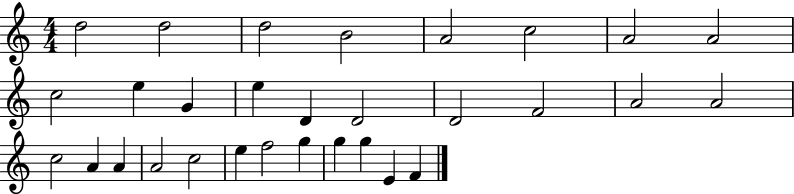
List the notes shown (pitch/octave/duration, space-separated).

D5/h D5/h D5/h B4/h A4/h C5/h A4/h A4/h C5/h E5/q G4/q E5/q D4/q D4/h D4/h F4/h A4/h A4/h C5/h A4/q A4/q A4/h C5/h E5/q F5/h G5/q G5/q G5/q E4/q F4/q